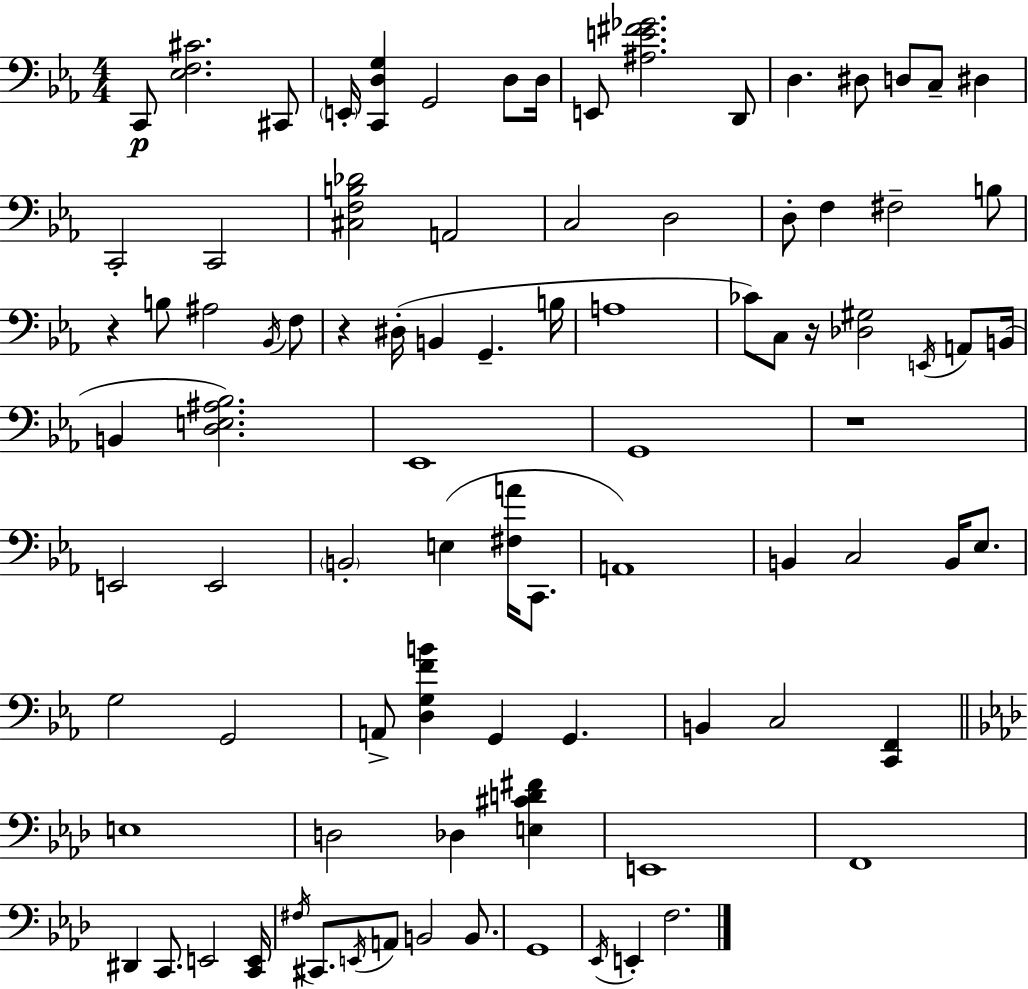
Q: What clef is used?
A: bass